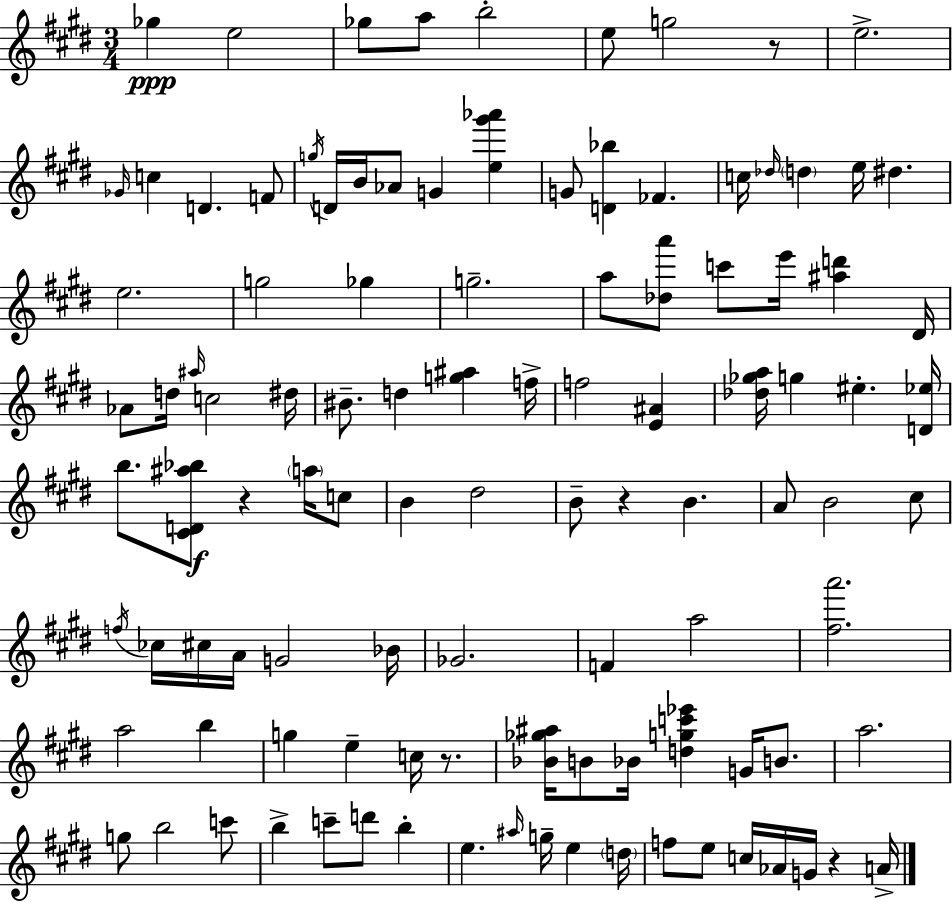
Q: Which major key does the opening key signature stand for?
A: E major